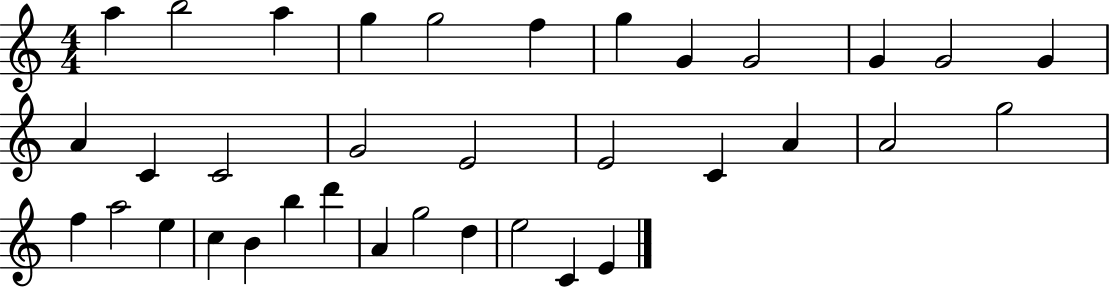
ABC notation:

X:1
T:
M:4/4
L:1/8
K:C
a2 b4 a2 | g2 g4 f2 | g2 G2 G4 | G2 G4 G2 |
A2 C2 C4 | G4 E4 | E4 C2 A2 | A4 g4 |
f2 a4 e2 | c2 B2 b2 d'2 | A2 g4 d2 | e4 C2 E2 |]